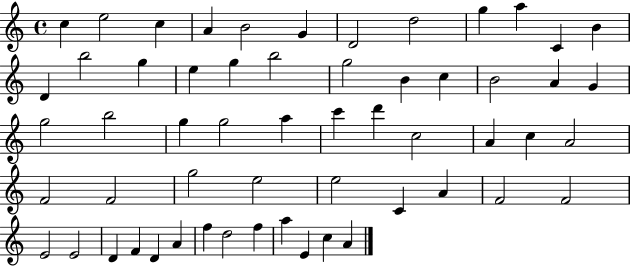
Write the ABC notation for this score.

X:1
T:
M:C
L:1/8
K:C
c2 e4 c2 | A2 B4 G2 | D4 d4 | g2 a2 C2 B2 |
D2 b4 g2 | e2 g2 b4 | g4 B2 c2 | B4 A2 G2 |
g4 b4 | g2 g4 a2 | c'2 d'2 c4 | A2 c2 A4 |
F4 F4 | g4 e4 | e4 C2 A2 | F4 F4 |
E4 E4 | D2 F2 D2 A2 | f2 d4 f2 | a2 E2 c2 A2 |]